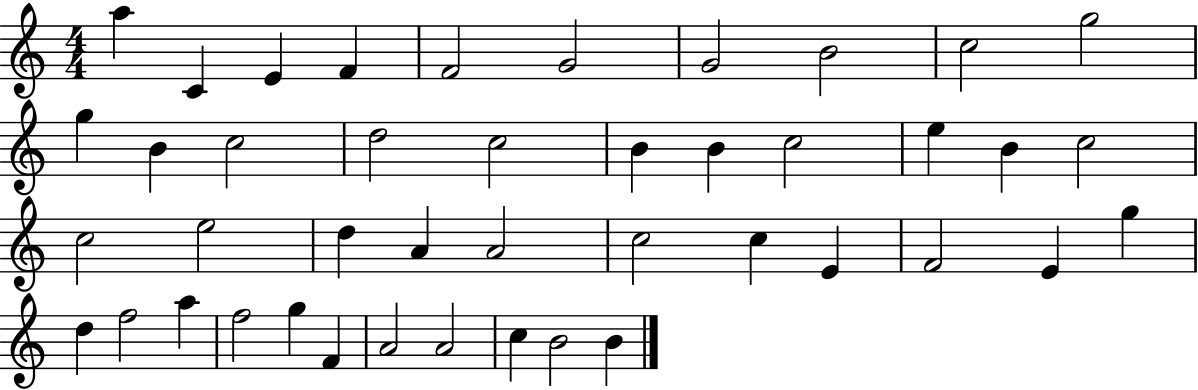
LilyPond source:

{
  \clef treble
  \numericTimeSignature
  \time 4/4
  \key c \major
  a''4 c'4 e'4 f'4 | f'2 g'2 | g'2 b'2 | c''2 g''2 | \break g''4 b'4 c''2 | d''2 c''2 | b'4 b'4 c''2 | e''4 b'4 c''2 | \break c''2 e''2 | d''4 a'4 a'2 | c''2 c''4 e'4 | f'2 e'4 g''4 | \break d''4 f''2 a''4 | f''2 g''4 f'4 | a'2 a'2 | c''4 b'2 b'4 | \break \bar "|."
}